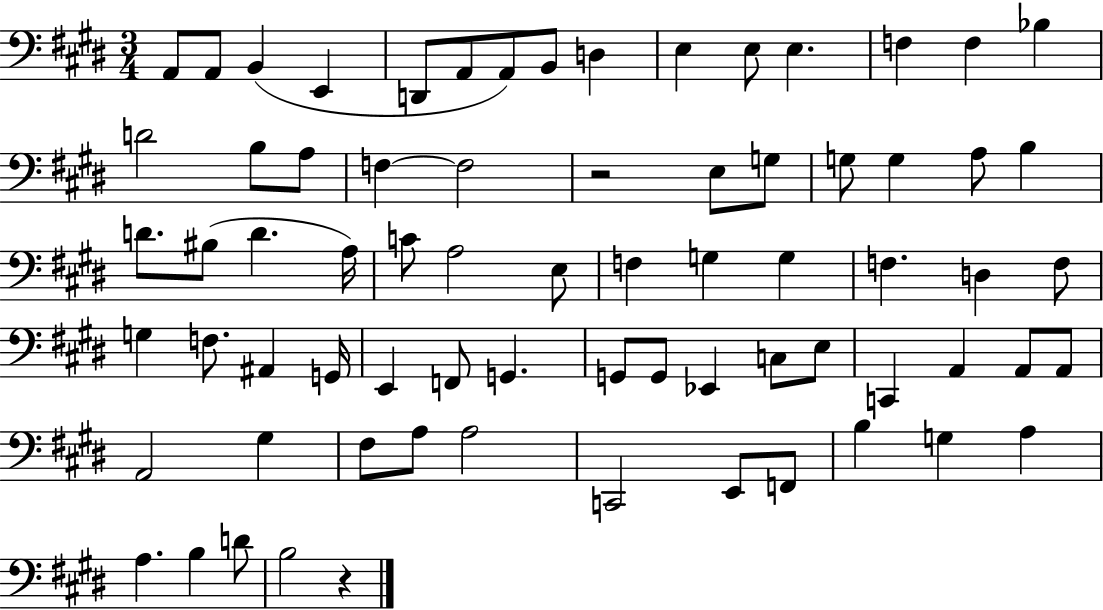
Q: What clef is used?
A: bass